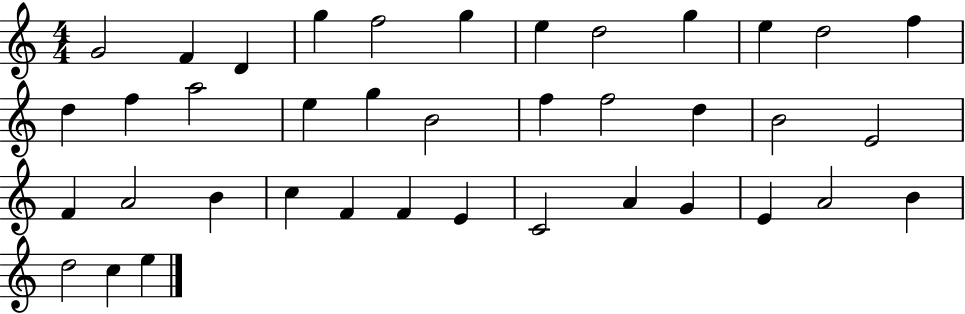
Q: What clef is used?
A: treble